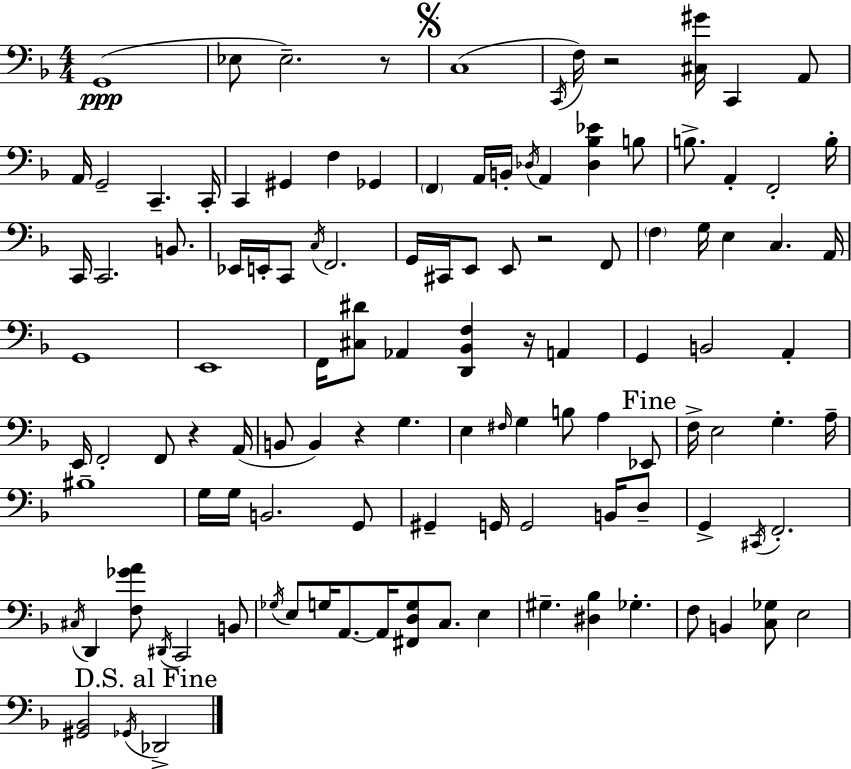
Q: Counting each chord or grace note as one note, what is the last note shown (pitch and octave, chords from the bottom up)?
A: Db2